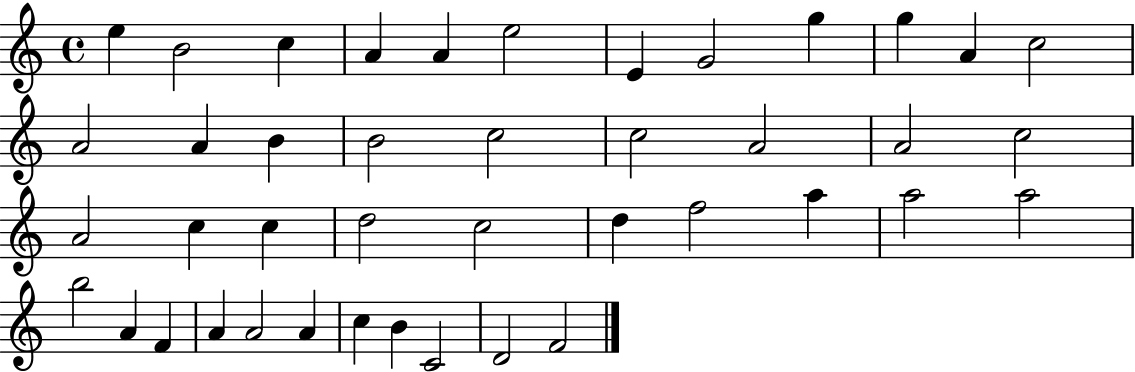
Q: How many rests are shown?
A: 0